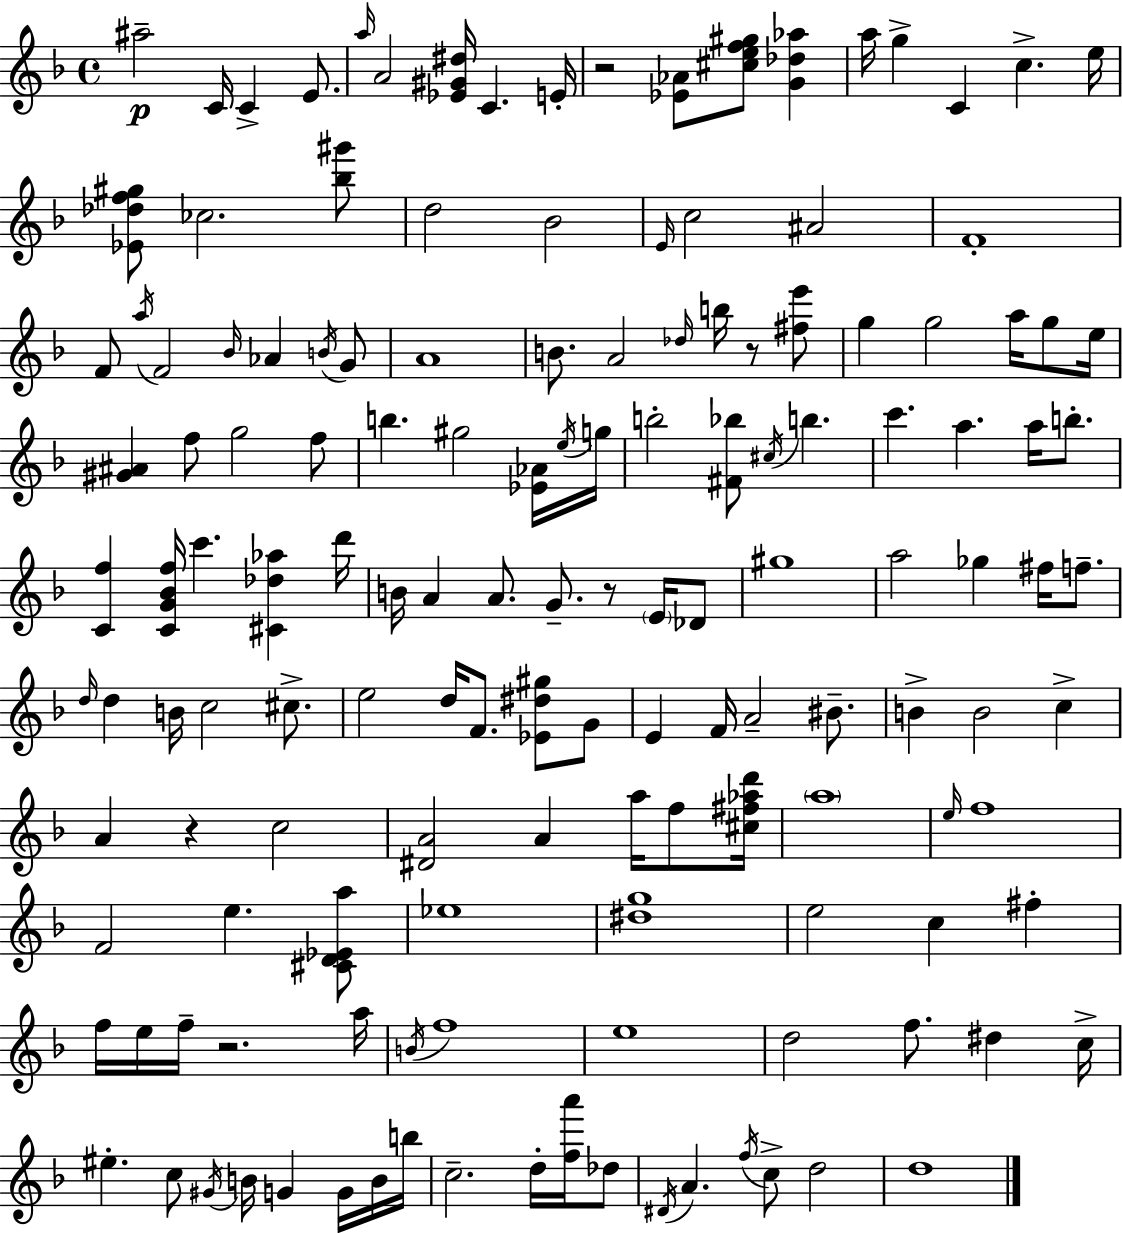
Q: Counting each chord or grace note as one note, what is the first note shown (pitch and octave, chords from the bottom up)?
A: A#5